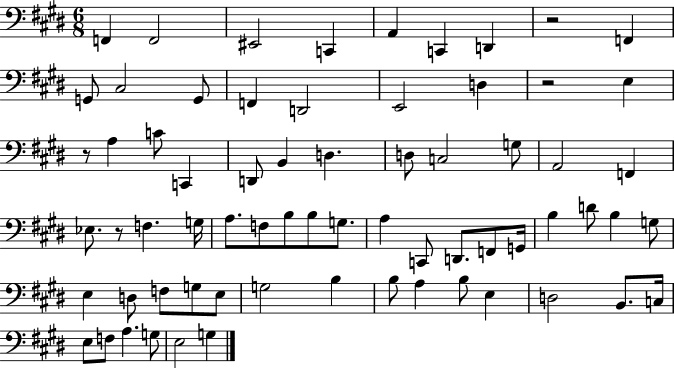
X:1
T:
M:6/8
L:1/8
K:E clef=bass
=F,,2 =F,,4 | ^E,,4 =C,,2 | A,,2 =C,,2 =D,,2 | z4 =F,,2 |
=G,, C,4 =G,, | =F,,2 =D,,4 | E,,4 =D,2 | z4 E,2 |
z A,2 =C =C,,2 | =D,, B,,2 =D,3 | =D, =C,4 =G, | A,,4 =F,,2 |
_E,3/2 z =F,3 =G,/2 | A,3/2 =F, B, B, =G,3/2 | A,2 =C,, =D,,3/2 =F,, =G,,/2 | B,2 =D B,2 =G, |
E,2 =D, =F, =G, E, | =G,4 B,2 | B, A,2 B, E,2 | =D,4 B,,3/2 =C,/2 |
E, =F, A,3 =G, | E,4 =G,2 |]